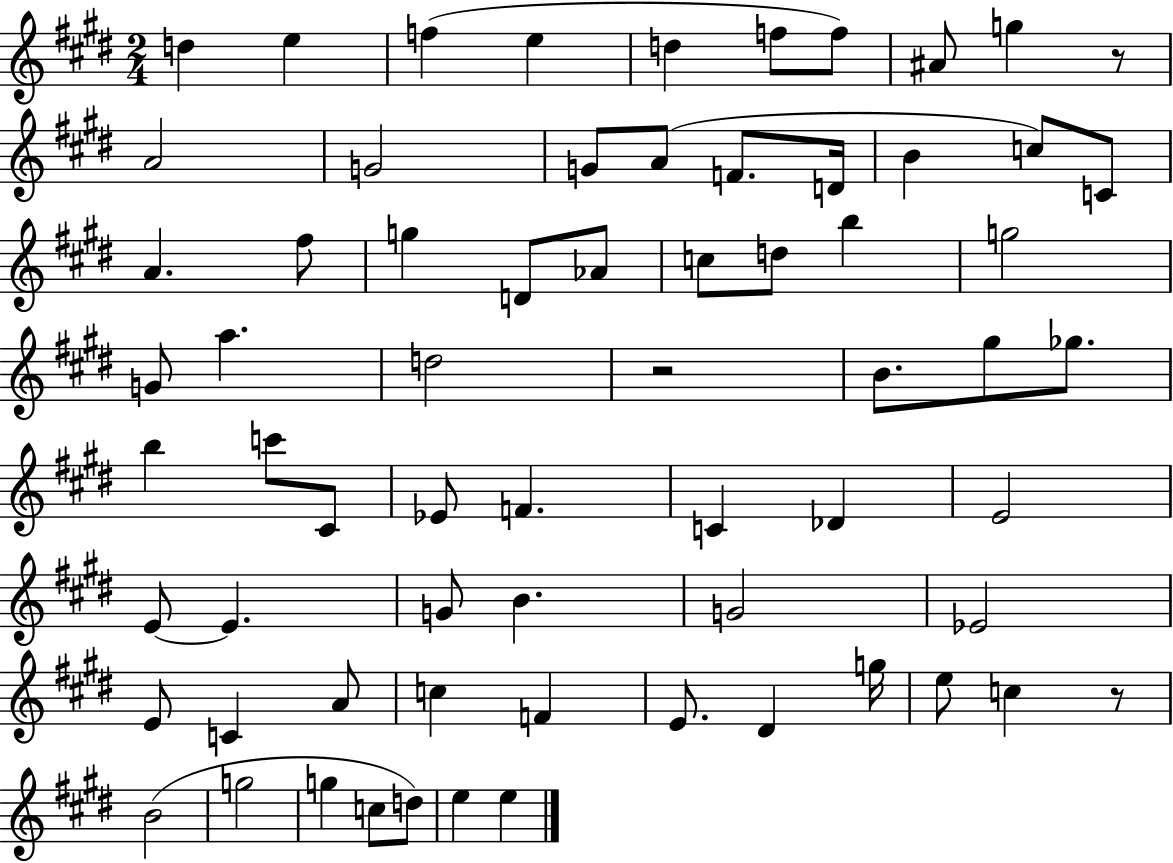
D5/q E5/q F5/q E5/q D5/q F5/e F5/e A#4/e G5/q R/e A4/h G4/h G4/e A4/e F4/e. D4/s B4/q C5/e C4/e A4/q. F#5/e G5/q D4/e Ab4/e C5/e D5/e B5/q G5/h G4/e A5/q. D5/h R/h B4/e. G#5/e Gb5/e. B5/q C6/e C#4/e Eb4/e F4/q. C4/q Db4/q E4/h E4/e E4/q. G4/e B4/q. G4/h Eb4/h E4/e C4/q A4/e C5/q F4/q E4/e. D#4/q G5/s E5/e C5/q R/e B4/h G5/h G5/q C5/e D5/e E5/q E5/q